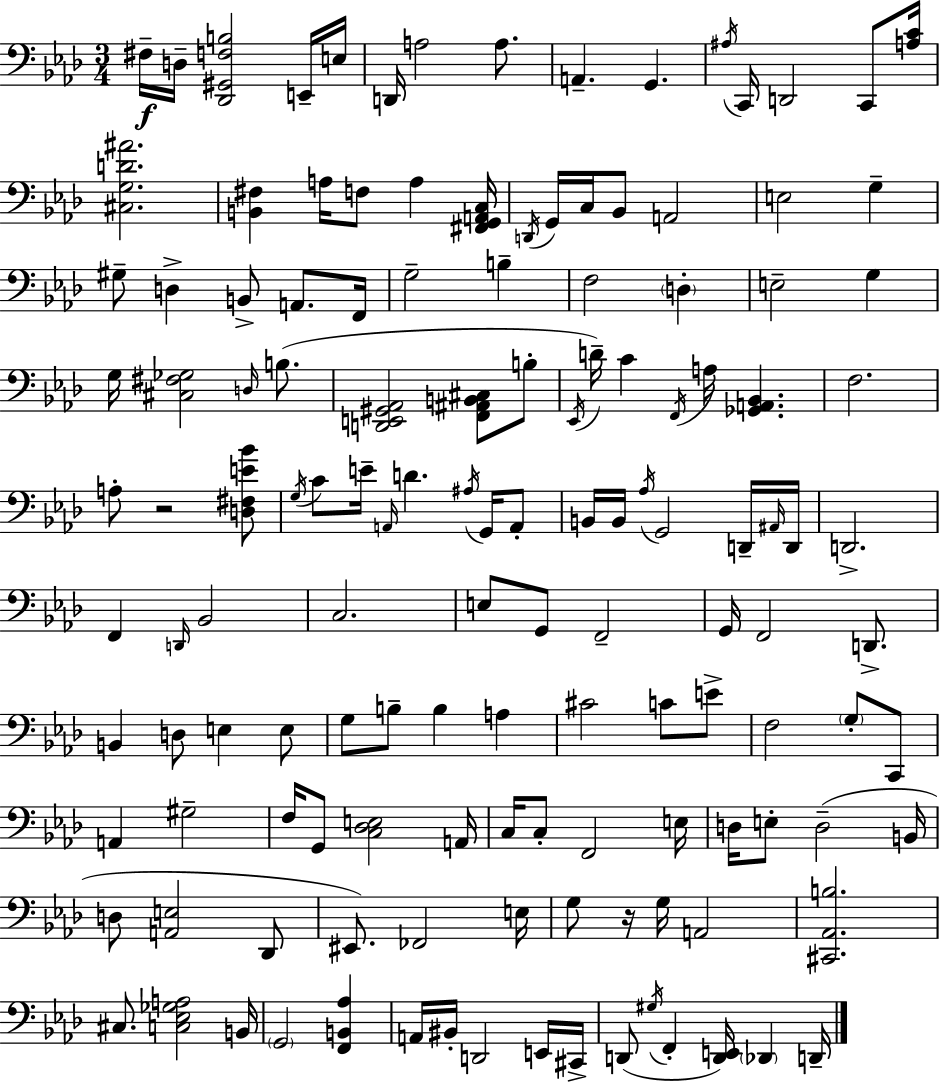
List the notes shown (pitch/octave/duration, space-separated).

F#3/s D3/s [Db2,G#2,F3,B3]/h E2/s E3/s D2/s A3/h A3/e. A2/q. G2/q. {A#3/s} C2/s D2/h C2/e [A3,C4]/s [C#3,G3,D4,A#4]/h. [B2,F#3]/q A3/s F3/e A3/q [F#2,G2,A2,C3]/s {D2/s} G2/s C3/s Bb2/e A2/h E3/h G3/q G#3/e D3/q B2/e A2/e. F2/s G3/h B3/q F3/h D3/q E3/h G3/q G3/s [C#3,F#3,Gb3]/h {D3/s} B3/e. [D2,E2,G#2,Ab2]/h [F2,A#2,B2,C#3]/e B3/e {Eb2/s} D4/s C4/q {F2/s} A3/s [Gb2,A2,Bb2]/q. F3/h. A3/e R/h [D3,F#3,E4,Bb4]/e {G3/s} C4/e E4/s {A2/s} D4/q. {A#3/s} G2/s A2/e B2/s B2/s {Ab3/s} G2/h D2/s {A#2/s} D2/s D2/h. F2/q {D2/s} Bb2/h C3/h. E3/e G2/e F2/h G2/s F2/h D2/e. B2/q D3/e E3/q E3/e G3/e B3/e B3/q A3/q C#4/h C4/e E4/e F3/h G3/e C2/e A2/q G#3/h F3/s G2/e [C3,Db3,E3]/h A2/s C3/s C3/e F2/h E3/s D3/s E3/e D3/h B2/s D3/e [A2,E3]/h Db2/e E#2/e. Fb2/h E3/s G3/e R/s G3/s A2/h [C#2,Ab2,B3]/h. C#3/e. [C3,Eb3,Gb3,A3]/h B2/s G2/h [F2,B2,Ab3]/q A2/s B#2/s D2/h E2/s C#2/s D2/e {G#3/s} F2/q [D2,E2]/s Db2/q D2/s